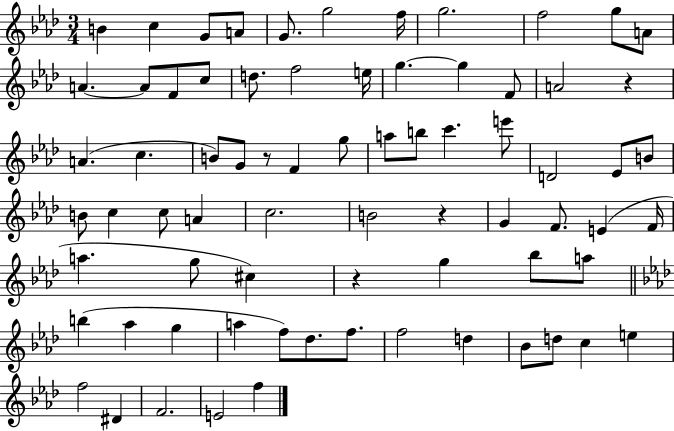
B4/q C5/q G4/e A4/e G4/e. G5/h F5/s G5/h. F5/h G5/e A4/e A4/q. A4/e F4/e C5/e D5/e. F5/h E5/s G5/q. G5/q F4/e A4/h R/q A4/q. C5/q. B4/e G4/e R/e F4/q G5/e A5/e B5/e C6/q. E6/e D4/h Eb4/e B4/e B4/e C5/q C5/e A4/q C5/h. B4/h R/q G4/q F4/e. E4/q F4/s A5/q. G5/e C#5/q R/q G5/q Bb5/e A5/e B5/q Ab5/q G5/q A5/q F5/e Db5/e. F5/e. F5/h D5/q Bb4/e D5/e C5/q E5/q F5/h D#4/q F4/h. E4/h F5/q